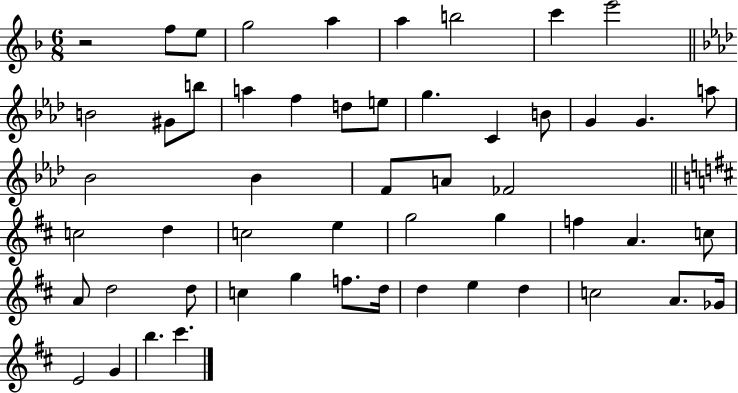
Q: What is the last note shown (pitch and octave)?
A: C#6